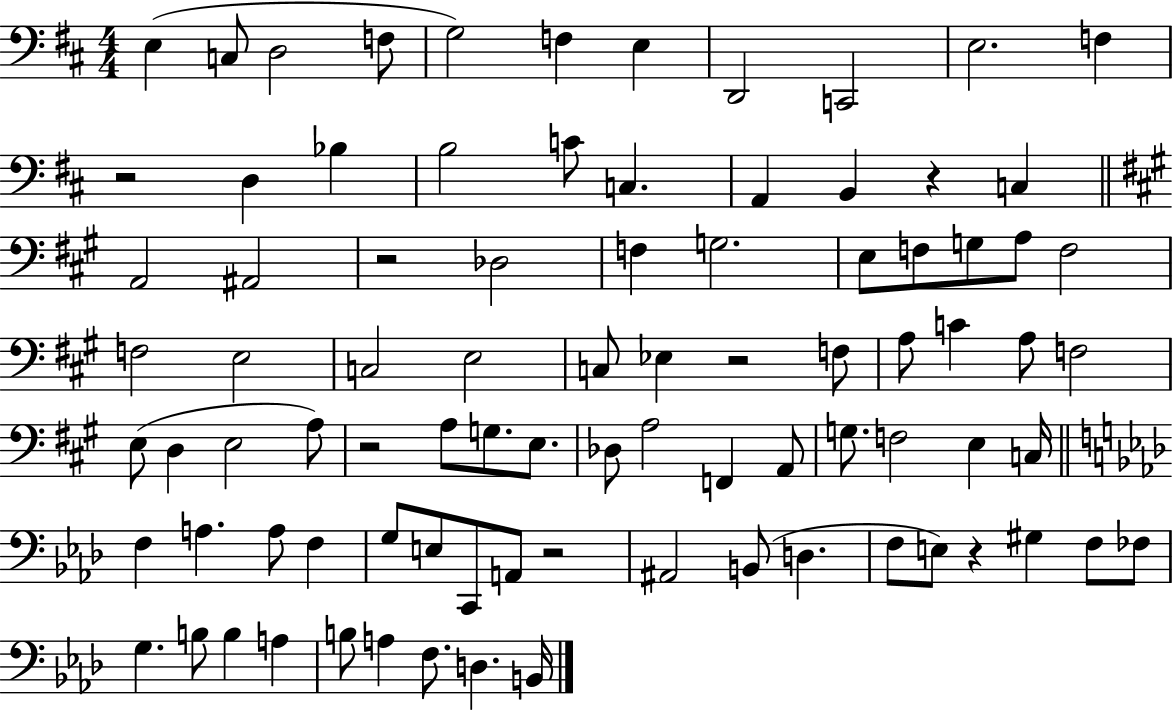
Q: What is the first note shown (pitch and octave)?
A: E3